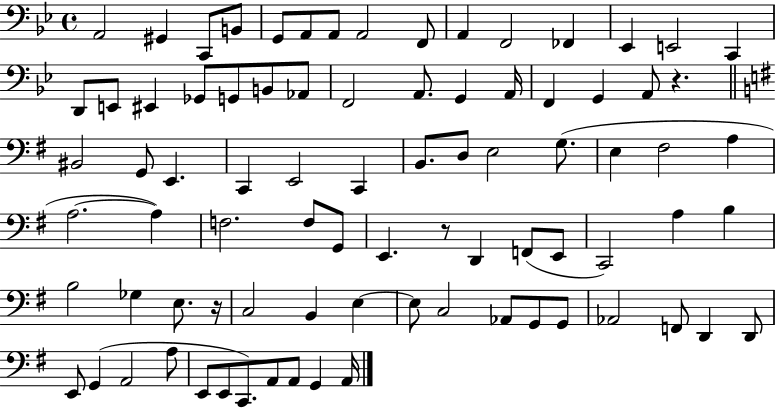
A2/h G#2/q C2/e B2/e G2/e A2/e A2/e A2/h F2/e A2/q F2/h Fb2/q Eb2/q E2/h C2/q D2/e E2/e E#2/q Gb2/e G2/e B2/e Ab2/e F2/h A2/e. G2/q A2/s F2/q G2/q A2/e R/q. B#2/h G2/e E2/q. C2/q E2/h C2/q B2/e. D3/e E3/h G3/e. E3/q F#3/h A3/q A3/h. A3/q F3/h. F3/e G2/e E2/q. R/e D2/q F2/e E2/e C2/h A3/q B3/q B3/h Gb3/q E3/e. R/s C3/h B2/q E3/q E3/e C3/h Ab2/e G2/e G2/e Ab2/h F2/e D2/q D2/e E2/e G2/q A2/h A3/e E2/e E2/e C2/e. A2/e A2/e G2/q A2/s